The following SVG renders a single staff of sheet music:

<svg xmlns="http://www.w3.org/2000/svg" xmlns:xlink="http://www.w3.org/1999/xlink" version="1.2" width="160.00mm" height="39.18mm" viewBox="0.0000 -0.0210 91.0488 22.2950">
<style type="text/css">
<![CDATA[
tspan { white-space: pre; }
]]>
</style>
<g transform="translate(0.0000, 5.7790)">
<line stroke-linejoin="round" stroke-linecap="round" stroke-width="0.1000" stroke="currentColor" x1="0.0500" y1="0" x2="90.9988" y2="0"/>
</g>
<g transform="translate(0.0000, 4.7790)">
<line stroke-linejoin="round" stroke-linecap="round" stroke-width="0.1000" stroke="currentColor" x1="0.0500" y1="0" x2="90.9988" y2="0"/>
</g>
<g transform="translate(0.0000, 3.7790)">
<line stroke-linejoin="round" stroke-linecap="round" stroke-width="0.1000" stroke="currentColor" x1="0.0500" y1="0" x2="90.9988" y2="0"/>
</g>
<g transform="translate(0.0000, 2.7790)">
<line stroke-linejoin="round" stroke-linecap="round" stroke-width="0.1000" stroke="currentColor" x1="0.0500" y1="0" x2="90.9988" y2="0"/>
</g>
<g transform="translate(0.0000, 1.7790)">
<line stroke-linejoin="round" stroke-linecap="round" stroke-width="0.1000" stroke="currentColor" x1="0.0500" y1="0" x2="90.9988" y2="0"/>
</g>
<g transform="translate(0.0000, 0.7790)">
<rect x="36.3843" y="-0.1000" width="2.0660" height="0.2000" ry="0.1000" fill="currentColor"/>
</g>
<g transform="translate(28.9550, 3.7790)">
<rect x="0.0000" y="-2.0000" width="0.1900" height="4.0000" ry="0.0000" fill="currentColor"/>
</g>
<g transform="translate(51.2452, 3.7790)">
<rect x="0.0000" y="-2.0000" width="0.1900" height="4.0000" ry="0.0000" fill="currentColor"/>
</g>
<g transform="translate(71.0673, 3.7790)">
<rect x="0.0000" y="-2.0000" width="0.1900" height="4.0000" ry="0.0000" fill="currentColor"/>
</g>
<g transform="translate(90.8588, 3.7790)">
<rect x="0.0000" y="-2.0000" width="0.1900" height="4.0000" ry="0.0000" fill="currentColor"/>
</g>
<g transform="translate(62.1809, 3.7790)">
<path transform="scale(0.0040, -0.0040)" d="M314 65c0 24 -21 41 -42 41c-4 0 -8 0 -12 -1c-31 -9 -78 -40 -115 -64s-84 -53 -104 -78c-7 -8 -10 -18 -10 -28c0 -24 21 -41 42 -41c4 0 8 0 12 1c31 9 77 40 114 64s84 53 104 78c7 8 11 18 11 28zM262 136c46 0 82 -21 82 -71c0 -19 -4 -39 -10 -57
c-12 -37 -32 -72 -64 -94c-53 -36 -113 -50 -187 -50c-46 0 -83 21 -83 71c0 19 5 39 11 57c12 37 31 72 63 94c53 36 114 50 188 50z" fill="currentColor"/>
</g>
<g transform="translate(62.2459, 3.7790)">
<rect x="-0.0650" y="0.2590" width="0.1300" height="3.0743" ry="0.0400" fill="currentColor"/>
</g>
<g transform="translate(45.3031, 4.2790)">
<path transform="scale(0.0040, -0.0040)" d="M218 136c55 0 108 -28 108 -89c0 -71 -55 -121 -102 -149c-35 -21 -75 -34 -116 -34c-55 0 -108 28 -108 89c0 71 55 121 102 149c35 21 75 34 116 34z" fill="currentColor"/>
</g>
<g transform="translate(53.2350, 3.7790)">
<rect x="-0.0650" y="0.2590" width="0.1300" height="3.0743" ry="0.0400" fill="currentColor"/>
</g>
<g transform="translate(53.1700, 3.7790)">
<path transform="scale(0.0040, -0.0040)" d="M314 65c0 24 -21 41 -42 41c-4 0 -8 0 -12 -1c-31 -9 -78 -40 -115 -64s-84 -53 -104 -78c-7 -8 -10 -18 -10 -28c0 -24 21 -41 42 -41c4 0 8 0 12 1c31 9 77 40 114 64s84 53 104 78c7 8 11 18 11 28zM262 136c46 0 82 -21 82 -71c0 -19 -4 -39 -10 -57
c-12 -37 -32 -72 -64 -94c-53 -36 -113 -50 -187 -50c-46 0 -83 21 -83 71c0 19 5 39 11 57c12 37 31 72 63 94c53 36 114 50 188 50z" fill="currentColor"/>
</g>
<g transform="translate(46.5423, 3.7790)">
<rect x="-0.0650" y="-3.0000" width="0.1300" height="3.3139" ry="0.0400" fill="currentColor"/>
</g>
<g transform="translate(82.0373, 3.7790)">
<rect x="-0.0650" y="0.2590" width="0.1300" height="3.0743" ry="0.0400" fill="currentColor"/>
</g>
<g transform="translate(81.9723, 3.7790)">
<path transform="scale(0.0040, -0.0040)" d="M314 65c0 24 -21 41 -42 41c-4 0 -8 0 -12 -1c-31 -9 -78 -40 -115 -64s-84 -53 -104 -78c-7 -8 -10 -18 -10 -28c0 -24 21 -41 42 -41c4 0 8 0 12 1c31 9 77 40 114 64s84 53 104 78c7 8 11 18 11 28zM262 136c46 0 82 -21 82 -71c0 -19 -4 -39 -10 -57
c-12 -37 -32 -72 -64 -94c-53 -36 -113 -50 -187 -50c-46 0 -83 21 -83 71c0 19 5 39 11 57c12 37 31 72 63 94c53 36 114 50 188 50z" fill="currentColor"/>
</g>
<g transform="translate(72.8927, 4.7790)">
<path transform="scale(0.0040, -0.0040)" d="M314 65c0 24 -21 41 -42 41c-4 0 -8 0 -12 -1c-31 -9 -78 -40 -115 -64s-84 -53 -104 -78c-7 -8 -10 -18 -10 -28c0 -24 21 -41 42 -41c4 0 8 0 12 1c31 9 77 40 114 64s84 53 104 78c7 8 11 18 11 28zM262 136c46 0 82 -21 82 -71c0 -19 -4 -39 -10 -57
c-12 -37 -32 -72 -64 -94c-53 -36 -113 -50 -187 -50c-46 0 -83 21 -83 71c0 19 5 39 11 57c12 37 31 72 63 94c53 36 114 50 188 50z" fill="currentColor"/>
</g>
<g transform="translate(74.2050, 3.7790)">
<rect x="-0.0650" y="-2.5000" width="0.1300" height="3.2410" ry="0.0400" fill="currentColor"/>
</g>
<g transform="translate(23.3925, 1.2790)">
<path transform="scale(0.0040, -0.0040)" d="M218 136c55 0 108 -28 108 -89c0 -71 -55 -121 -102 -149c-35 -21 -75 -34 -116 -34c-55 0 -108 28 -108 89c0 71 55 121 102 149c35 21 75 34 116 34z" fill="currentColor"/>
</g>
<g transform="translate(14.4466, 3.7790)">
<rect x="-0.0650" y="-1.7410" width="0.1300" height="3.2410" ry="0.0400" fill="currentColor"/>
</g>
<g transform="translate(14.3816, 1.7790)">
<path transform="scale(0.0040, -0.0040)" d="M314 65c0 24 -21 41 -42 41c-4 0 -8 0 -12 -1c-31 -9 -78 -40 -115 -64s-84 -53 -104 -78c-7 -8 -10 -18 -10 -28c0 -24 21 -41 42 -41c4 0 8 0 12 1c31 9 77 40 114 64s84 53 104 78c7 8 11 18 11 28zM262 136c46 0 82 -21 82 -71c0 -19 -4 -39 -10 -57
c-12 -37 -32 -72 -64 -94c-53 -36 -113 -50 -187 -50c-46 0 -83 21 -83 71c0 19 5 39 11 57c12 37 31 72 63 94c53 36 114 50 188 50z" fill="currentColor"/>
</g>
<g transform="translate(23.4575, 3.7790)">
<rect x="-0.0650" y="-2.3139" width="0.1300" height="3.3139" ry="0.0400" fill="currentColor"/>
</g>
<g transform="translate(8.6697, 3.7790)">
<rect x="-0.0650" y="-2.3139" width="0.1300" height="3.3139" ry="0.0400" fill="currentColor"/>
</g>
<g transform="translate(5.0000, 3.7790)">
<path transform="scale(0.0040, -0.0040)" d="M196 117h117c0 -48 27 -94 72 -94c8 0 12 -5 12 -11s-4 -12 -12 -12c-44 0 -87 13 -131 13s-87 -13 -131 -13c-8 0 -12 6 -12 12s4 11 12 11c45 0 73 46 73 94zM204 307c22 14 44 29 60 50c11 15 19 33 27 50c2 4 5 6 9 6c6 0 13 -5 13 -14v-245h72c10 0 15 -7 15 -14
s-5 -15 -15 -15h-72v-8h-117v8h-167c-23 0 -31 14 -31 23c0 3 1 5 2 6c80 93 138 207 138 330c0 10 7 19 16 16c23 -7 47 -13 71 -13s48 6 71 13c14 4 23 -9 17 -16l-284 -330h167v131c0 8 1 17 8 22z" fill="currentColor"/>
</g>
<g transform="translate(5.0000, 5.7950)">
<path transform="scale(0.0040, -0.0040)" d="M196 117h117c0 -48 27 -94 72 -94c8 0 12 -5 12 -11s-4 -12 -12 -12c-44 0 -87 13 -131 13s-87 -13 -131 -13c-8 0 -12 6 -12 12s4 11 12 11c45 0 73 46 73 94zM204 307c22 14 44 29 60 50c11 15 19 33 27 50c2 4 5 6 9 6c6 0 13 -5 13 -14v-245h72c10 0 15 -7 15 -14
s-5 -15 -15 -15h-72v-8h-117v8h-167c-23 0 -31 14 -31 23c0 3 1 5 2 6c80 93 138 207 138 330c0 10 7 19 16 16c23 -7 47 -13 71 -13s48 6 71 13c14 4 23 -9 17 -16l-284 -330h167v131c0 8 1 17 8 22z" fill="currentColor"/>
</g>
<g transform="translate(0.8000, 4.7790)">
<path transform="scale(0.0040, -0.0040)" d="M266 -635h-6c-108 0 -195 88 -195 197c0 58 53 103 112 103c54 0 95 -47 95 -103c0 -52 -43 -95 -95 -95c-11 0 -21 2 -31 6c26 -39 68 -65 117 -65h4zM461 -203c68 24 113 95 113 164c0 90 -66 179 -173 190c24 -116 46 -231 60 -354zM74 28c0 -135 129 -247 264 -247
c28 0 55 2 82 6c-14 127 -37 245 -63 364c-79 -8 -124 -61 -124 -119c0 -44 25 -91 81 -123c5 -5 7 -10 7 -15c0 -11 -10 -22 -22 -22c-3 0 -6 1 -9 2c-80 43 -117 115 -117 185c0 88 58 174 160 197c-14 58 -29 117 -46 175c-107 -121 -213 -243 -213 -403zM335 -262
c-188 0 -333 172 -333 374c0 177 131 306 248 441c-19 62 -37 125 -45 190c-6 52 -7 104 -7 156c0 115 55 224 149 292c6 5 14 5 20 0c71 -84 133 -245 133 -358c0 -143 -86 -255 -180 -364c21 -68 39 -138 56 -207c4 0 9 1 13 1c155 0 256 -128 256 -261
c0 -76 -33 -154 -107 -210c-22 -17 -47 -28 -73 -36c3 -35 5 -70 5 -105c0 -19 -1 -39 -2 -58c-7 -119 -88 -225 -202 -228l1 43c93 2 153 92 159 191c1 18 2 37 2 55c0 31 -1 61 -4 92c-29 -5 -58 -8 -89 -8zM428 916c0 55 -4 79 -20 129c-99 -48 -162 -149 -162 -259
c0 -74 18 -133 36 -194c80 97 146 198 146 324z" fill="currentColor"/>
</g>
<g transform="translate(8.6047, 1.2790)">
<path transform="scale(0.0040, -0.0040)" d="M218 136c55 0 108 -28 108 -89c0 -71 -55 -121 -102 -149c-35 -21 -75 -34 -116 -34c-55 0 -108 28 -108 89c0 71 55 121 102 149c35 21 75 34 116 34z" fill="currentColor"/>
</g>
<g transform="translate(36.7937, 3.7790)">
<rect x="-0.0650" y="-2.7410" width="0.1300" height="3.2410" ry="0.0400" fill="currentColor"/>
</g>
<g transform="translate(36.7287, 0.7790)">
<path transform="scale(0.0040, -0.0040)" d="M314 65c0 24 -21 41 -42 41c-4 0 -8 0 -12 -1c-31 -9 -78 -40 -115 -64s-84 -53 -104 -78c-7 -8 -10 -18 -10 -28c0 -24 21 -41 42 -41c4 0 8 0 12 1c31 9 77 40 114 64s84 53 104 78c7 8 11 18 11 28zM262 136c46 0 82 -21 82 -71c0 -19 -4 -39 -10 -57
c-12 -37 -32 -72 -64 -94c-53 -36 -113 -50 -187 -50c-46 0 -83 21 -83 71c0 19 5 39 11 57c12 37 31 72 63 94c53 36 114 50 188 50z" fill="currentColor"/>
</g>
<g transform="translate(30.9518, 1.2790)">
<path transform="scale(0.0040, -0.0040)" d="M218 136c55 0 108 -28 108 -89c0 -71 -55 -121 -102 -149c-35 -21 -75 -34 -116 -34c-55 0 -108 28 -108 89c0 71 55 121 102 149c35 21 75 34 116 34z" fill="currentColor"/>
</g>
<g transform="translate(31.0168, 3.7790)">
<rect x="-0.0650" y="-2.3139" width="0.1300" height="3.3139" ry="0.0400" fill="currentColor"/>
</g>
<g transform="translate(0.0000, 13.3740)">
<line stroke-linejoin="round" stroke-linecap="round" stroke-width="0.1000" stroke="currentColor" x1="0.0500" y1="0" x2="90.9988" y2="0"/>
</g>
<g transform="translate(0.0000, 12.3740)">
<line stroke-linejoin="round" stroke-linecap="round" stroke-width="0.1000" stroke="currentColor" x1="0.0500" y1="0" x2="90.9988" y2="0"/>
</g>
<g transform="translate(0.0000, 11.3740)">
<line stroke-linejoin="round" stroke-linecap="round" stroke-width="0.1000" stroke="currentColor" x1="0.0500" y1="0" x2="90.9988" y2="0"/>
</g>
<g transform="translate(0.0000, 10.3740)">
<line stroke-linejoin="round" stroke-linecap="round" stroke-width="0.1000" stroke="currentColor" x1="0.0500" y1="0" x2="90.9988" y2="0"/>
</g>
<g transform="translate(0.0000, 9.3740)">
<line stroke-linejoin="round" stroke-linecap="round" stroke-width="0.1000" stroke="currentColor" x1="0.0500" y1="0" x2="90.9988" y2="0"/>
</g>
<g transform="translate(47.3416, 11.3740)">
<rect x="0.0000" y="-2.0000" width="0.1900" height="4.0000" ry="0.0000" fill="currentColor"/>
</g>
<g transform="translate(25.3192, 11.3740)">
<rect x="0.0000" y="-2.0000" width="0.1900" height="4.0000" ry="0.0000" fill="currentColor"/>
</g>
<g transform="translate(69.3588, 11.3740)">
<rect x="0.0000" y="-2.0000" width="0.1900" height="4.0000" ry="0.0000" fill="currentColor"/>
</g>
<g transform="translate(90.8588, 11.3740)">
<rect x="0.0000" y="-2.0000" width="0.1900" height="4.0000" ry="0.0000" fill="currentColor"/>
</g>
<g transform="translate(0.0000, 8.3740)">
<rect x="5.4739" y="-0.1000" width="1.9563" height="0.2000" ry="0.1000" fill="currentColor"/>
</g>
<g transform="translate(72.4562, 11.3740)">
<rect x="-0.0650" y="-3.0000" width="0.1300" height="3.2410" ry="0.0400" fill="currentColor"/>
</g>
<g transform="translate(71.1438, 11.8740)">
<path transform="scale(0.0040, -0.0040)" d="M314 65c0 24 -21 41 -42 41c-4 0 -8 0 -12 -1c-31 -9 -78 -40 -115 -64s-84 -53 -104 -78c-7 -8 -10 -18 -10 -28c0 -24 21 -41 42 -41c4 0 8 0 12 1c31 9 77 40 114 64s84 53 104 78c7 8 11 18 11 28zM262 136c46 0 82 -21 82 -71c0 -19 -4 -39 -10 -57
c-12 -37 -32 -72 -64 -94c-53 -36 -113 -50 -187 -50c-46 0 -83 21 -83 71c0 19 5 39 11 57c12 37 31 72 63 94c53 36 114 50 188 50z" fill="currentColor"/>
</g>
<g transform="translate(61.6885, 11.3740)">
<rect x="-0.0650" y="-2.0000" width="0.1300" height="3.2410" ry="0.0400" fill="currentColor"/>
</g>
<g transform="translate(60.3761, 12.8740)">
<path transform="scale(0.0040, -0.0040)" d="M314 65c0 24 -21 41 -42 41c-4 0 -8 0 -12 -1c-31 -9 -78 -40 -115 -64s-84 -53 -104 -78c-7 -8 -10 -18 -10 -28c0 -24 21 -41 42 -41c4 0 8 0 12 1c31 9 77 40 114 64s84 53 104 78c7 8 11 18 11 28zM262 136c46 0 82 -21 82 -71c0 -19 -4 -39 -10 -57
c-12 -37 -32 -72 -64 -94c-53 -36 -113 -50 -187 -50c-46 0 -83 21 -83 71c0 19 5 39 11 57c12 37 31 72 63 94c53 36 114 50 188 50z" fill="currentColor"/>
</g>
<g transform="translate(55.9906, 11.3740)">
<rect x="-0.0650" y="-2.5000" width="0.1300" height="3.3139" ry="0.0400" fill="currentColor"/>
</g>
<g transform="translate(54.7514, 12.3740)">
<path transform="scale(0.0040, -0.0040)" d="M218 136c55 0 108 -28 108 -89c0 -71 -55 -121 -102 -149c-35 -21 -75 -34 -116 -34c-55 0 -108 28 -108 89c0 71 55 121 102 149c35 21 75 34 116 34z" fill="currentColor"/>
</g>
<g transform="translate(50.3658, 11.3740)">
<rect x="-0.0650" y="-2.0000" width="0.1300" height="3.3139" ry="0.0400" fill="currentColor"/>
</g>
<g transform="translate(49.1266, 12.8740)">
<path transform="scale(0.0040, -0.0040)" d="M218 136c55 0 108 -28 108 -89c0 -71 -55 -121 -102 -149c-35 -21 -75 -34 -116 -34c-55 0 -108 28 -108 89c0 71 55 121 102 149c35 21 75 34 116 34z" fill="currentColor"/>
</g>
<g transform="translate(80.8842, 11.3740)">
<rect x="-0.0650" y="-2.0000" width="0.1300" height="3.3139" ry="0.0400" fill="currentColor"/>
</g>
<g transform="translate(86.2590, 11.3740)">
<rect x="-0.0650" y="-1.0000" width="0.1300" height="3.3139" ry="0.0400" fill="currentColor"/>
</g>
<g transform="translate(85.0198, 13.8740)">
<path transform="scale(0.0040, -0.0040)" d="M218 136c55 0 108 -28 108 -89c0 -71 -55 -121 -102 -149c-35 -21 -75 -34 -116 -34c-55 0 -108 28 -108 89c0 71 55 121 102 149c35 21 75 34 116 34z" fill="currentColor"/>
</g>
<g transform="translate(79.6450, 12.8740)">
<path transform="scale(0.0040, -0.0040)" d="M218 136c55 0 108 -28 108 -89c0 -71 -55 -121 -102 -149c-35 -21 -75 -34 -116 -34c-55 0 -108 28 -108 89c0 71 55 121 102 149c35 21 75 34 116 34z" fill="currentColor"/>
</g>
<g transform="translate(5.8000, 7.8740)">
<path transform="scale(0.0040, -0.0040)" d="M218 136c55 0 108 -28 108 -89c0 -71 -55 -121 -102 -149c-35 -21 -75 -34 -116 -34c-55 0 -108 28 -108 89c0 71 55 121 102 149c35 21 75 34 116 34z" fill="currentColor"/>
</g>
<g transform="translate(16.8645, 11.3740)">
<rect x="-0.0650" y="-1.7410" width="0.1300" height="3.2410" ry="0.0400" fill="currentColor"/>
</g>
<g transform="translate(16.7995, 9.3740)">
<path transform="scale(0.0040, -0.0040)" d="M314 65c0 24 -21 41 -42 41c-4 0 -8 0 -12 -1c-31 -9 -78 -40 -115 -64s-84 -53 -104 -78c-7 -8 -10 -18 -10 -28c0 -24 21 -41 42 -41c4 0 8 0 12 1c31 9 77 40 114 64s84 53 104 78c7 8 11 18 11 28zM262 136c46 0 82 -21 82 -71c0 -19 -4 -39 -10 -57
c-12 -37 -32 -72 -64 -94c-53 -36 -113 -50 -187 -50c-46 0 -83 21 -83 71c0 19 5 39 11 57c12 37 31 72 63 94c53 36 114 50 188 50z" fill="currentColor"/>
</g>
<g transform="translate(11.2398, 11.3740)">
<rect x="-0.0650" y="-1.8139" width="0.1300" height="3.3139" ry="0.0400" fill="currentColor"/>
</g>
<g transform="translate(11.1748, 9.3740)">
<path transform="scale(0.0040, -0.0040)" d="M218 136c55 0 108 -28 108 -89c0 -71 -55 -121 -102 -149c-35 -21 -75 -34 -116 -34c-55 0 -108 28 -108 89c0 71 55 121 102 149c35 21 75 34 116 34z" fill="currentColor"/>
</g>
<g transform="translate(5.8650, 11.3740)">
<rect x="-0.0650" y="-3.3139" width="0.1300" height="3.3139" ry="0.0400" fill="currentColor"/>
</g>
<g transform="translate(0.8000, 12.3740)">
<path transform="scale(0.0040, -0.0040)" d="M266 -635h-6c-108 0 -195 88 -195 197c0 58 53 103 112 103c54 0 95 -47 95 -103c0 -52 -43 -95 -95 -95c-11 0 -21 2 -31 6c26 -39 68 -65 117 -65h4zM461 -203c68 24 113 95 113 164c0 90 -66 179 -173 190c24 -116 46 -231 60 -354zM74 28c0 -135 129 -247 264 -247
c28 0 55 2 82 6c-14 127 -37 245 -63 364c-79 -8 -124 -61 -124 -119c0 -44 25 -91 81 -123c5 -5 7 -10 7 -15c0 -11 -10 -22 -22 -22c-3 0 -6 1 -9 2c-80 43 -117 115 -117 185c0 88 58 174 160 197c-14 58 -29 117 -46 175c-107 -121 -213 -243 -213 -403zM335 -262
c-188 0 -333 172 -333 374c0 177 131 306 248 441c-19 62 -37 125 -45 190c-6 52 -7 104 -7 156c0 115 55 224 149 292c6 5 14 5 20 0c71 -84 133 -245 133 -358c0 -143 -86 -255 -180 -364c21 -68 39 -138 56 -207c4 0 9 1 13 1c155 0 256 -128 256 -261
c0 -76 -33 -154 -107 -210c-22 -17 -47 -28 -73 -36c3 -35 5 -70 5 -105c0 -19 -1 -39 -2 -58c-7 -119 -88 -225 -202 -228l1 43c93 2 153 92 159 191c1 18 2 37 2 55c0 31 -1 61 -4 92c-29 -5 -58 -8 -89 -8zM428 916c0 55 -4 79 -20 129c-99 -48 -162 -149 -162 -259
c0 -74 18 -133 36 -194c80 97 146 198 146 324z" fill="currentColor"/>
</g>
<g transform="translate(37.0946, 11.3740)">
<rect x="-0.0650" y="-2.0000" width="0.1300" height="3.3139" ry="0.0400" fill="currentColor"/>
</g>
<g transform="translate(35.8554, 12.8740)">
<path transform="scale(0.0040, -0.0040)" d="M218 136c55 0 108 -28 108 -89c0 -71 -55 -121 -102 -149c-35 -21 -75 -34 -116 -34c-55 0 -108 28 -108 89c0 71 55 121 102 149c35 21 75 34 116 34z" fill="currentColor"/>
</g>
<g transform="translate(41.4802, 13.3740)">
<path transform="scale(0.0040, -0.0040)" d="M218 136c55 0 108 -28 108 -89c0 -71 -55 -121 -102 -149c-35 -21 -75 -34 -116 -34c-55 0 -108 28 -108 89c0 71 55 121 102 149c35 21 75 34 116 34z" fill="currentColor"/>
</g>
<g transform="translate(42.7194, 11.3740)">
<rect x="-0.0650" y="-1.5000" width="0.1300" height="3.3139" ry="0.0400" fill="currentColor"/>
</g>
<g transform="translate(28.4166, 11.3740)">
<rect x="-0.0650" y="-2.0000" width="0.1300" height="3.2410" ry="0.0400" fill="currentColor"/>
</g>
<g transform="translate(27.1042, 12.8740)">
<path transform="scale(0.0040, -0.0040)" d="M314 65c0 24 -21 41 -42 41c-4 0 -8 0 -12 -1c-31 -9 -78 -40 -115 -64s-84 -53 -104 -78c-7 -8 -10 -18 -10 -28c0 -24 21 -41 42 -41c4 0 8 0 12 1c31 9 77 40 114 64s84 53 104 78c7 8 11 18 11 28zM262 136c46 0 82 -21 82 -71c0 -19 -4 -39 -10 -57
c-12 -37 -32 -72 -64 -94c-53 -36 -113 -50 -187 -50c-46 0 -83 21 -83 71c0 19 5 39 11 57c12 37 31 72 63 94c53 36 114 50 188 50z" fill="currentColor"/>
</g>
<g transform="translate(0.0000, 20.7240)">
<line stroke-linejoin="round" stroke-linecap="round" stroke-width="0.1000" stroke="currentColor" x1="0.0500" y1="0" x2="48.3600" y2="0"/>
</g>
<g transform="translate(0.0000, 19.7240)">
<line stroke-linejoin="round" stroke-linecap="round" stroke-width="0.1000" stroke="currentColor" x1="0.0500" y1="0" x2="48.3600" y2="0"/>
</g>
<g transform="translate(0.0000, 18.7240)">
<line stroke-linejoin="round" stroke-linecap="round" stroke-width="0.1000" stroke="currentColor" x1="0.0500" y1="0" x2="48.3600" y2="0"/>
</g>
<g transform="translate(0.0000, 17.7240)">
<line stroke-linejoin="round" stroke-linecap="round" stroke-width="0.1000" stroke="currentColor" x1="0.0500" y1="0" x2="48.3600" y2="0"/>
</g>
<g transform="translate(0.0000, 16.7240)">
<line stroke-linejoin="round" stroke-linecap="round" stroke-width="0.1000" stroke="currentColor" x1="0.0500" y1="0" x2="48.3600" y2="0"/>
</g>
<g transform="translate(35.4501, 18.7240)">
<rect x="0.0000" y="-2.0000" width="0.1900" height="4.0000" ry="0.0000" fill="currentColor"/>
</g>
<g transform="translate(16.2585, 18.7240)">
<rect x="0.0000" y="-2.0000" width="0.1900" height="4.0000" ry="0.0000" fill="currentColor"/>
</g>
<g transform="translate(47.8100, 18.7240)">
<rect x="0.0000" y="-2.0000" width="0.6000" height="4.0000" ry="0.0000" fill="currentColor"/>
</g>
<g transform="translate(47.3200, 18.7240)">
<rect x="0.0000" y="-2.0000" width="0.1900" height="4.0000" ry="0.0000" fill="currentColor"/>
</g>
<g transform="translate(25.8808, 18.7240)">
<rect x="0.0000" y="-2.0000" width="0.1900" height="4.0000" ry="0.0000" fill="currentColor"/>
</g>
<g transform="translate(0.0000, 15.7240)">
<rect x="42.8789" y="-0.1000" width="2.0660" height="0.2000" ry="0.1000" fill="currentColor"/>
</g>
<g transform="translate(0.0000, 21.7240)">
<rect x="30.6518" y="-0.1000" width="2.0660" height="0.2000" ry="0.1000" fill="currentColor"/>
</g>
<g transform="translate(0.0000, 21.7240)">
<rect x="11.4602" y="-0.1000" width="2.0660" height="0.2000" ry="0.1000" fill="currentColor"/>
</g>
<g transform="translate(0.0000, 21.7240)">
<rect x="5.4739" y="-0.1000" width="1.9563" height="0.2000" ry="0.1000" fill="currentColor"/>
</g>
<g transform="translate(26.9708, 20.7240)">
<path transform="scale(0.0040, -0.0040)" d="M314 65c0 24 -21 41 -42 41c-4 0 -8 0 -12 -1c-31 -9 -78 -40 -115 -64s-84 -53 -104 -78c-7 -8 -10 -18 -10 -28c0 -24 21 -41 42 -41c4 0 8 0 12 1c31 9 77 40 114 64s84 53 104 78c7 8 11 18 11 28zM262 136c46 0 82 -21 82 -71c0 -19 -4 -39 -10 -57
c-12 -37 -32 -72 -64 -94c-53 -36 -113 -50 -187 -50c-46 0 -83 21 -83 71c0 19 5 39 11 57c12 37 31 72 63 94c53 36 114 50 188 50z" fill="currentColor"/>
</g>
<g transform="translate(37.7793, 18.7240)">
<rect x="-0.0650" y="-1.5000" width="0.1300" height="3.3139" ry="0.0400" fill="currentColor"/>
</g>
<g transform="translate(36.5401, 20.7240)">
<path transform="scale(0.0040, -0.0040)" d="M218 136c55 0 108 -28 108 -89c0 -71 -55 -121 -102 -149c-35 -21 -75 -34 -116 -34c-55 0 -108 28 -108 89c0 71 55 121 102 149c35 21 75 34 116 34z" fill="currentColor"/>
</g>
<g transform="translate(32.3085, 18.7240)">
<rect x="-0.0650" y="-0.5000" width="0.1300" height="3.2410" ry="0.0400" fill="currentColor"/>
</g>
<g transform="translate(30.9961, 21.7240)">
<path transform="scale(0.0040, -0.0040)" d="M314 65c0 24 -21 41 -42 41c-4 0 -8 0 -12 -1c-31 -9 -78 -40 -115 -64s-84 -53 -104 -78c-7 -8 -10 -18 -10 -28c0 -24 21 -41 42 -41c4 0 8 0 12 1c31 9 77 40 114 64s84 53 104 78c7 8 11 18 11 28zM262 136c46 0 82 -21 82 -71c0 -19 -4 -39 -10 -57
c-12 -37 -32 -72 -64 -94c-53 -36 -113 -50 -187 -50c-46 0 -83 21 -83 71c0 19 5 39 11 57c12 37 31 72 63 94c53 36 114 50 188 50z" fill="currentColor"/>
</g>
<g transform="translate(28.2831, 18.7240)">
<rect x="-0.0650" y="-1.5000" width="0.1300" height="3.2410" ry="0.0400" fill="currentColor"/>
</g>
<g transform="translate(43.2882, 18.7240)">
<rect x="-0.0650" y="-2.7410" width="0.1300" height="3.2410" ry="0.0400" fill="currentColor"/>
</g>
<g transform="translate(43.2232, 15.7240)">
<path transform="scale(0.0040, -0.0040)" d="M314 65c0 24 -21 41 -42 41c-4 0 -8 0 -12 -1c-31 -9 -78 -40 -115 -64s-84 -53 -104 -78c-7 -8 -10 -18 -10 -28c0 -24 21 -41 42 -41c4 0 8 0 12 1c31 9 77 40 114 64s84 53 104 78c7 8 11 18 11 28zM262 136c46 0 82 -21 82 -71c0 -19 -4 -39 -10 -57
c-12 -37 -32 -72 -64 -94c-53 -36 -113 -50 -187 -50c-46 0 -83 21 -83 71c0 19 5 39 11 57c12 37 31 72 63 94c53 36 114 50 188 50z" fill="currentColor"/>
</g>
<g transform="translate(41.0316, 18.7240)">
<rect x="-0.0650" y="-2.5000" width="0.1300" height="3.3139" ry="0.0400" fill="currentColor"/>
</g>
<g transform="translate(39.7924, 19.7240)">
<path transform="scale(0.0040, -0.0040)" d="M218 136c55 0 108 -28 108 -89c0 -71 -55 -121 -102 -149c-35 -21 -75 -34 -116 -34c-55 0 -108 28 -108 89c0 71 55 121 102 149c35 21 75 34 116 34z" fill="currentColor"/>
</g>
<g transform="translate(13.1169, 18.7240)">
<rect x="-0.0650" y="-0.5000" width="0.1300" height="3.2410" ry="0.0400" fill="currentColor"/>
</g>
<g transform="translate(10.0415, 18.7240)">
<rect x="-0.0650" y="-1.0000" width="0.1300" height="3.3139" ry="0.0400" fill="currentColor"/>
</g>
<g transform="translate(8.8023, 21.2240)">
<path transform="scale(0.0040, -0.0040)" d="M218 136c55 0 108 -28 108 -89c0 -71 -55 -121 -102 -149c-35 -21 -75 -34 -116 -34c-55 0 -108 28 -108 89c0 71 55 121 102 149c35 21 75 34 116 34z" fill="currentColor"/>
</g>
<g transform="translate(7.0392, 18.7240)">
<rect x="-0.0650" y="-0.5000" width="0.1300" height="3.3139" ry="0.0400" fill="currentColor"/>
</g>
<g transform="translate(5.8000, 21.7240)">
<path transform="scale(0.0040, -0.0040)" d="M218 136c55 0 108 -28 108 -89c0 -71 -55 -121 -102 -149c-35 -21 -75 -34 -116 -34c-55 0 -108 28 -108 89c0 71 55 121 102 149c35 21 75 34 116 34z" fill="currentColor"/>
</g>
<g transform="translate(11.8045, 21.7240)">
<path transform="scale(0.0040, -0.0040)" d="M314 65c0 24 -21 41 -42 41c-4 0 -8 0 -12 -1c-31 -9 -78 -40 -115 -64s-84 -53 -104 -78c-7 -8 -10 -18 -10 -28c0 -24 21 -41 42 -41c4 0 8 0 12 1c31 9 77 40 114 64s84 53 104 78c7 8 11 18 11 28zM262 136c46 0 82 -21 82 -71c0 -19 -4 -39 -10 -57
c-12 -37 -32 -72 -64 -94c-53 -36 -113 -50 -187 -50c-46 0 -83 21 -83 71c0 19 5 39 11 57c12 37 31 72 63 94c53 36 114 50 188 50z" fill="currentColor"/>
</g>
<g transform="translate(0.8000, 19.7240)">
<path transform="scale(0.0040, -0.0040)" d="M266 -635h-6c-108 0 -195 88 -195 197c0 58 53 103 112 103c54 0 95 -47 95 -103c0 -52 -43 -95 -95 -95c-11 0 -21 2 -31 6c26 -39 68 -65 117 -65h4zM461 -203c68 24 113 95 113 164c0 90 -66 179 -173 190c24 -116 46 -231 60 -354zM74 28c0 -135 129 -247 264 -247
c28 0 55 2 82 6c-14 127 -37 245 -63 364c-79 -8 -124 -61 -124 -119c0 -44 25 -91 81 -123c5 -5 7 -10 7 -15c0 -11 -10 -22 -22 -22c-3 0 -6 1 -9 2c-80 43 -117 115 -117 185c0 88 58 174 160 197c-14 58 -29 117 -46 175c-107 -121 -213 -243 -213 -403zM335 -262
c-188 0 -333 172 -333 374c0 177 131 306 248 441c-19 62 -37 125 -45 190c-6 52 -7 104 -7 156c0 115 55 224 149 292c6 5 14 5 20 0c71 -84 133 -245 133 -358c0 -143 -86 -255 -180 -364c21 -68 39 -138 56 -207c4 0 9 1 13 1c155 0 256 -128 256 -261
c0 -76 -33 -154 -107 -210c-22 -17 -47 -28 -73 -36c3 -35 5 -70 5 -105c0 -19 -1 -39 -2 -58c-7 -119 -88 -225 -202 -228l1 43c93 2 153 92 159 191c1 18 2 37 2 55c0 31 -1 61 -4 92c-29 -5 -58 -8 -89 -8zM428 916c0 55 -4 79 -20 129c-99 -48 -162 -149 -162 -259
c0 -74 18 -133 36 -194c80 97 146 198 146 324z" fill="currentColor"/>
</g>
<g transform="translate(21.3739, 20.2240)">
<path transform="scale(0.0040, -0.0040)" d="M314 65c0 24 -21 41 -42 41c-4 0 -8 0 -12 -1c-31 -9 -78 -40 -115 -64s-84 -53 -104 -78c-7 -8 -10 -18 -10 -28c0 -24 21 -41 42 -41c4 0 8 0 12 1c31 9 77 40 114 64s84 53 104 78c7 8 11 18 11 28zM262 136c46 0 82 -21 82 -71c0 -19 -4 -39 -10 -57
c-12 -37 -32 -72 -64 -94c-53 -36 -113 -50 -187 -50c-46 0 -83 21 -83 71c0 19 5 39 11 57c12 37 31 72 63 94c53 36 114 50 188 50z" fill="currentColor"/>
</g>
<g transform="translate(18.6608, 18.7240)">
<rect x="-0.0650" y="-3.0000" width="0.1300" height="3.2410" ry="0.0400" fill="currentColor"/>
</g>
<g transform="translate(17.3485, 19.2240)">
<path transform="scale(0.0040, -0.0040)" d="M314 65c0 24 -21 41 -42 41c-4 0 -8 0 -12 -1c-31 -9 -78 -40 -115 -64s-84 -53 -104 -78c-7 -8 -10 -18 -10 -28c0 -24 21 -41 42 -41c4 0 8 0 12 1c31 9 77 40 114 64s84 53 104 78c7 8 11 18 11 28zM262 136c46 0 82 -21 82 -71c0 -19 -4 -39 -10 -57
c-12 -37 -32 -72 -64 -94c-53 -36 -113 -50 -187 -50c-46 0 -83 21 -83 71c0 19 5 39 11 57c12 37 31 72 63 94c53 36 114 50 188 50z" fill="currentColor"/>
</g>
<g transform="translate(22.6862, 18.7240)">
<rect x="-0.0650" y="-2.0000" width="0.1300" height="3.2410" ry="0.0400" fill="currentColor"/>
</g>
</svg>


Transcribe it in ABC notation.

X:1
T:
M:4/4
L:1/8
K:C
g2 f4 g2 | g2 a4 A2 | B4 B4 | G4 B4 |
b2 f2 f4 | F4 F2 E2 | F2 G2 F4 | A4 F2 D2 |
C2 D2 C4 | A4 F4 | E4 C4 | E2 G2 a4 |]